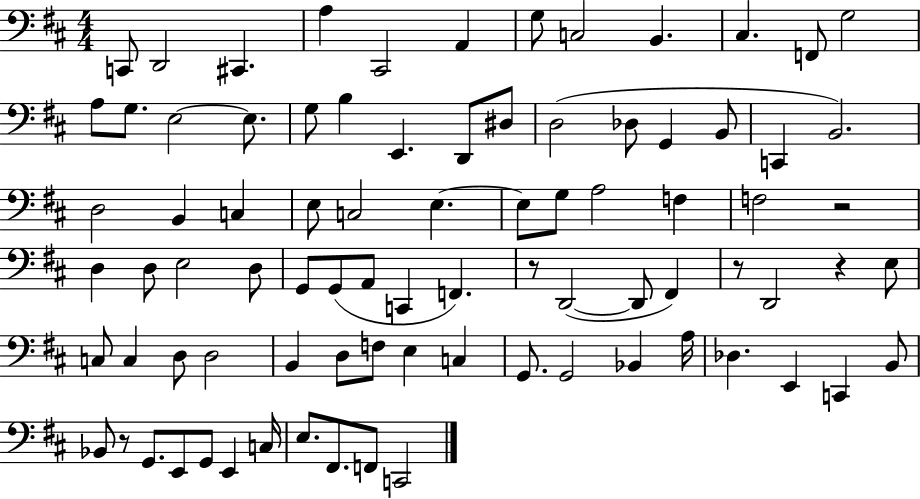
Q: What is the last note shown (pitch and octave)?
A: C2